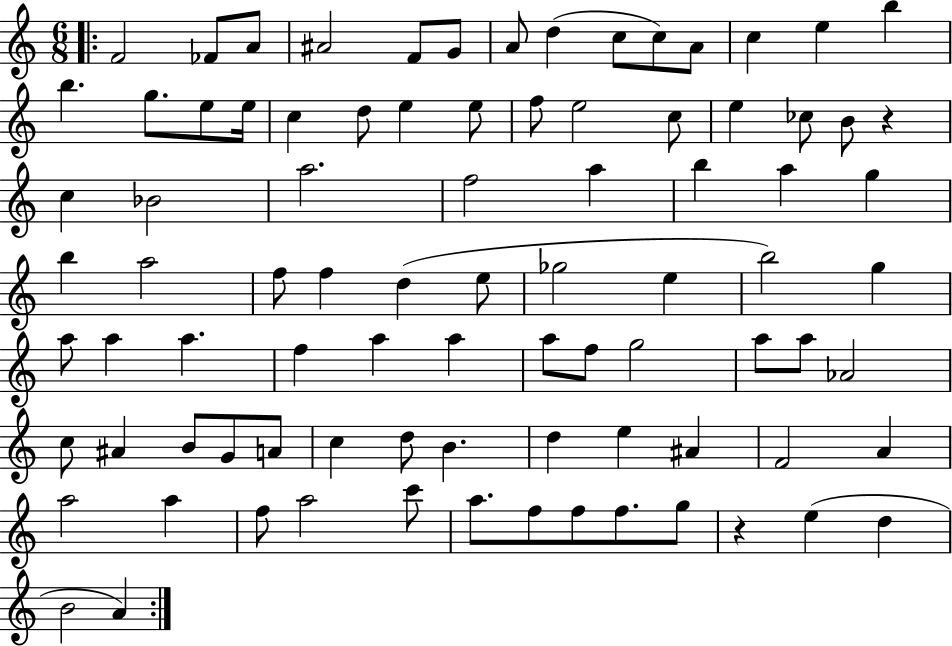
{
  \clef treble
  \numericTimeSignature
  \time 6/8
  \key c \major
  \repeat volta 2 { \bar ".|:" f'2 fes'8 a'8 | ais'2 f'8 g'8 | a'8 d''4( c''8 c''8) a'8 | c''4 e''4 b''4 | \break b''4. g''8. e''8 e''16 | c''4 d''8 e''4 e''8 | f''8 e''2 c''8 | e''4 ces''8 b'8 r4 | \break c''4 bes'2 | a''2. | f''2 a''4 | b''4 a''4 g''4 | \break b''4 a''2 | f''8 f''4 d''4( e''8 | ges''2 e''4 | b''2) g''4 | \break a''8 a''4 a''4. | f''4 a''4 a''4 | a''8 f''8 g''2 | a''8 a''8 aes'2 | \break c''8 ais'4 b'8 g'8 a'8 | c''4 d''8 b'4. | d''4 e''4 ais'4 | f'2 a'4 | \break a''2 a''4 | f''8 a''2 c'''8 | a''8. f''8 f''8 f''8. g''8 | r4 e''4( d''4 | \break b'2 a'4) | }
}